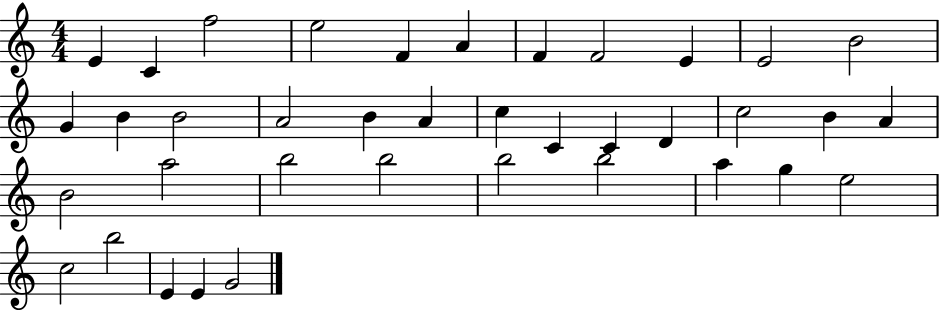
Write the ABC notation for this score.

X:1
T:
M:4/4
L:1/8
K:C
E2 C2 f4 | e4 F2 A2 | F2 F4 E2 | E4 B4 |
G2 B2 B4 | A4 B2 A2 | c2 C2 C2 D2 | c4 B2 A2 |
B4 a4 | b4 b4 | b4 b4 | a2 g2 e4 |
c4 b4 | E2 E2 G4 |]